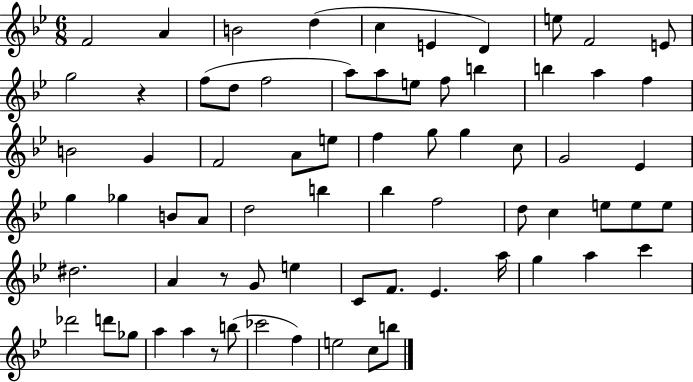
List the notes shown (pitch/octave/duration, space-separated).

F4/h A4/q B4/h D5/q C5/q E4/q D4/q E5/e F4/h E4/e G5/h R/q F5/e D5/e F5/h A5/e A5/e E5/e F5/e B5/q B5/q A5/q F5/q B4/h G4/q F4/h A4/e E5/e F5/q G5/e G5/q C5/e G4/h Eb4/q G5/q Gb5/q B4/e A4/e D5/h B5/q Bb5/q F5/h D5/e C5/q E5/e E5/e E5/e D#5/h. A4/q R/e G4/e E5/q C4/e F4/e. Eb4/q. A5/s G5/q A5/q C6/q Db6/h D6/e Gb5/e A5/q A5/q R/e B5/e Cb6/h F5/q E5/h C5/e B5/e